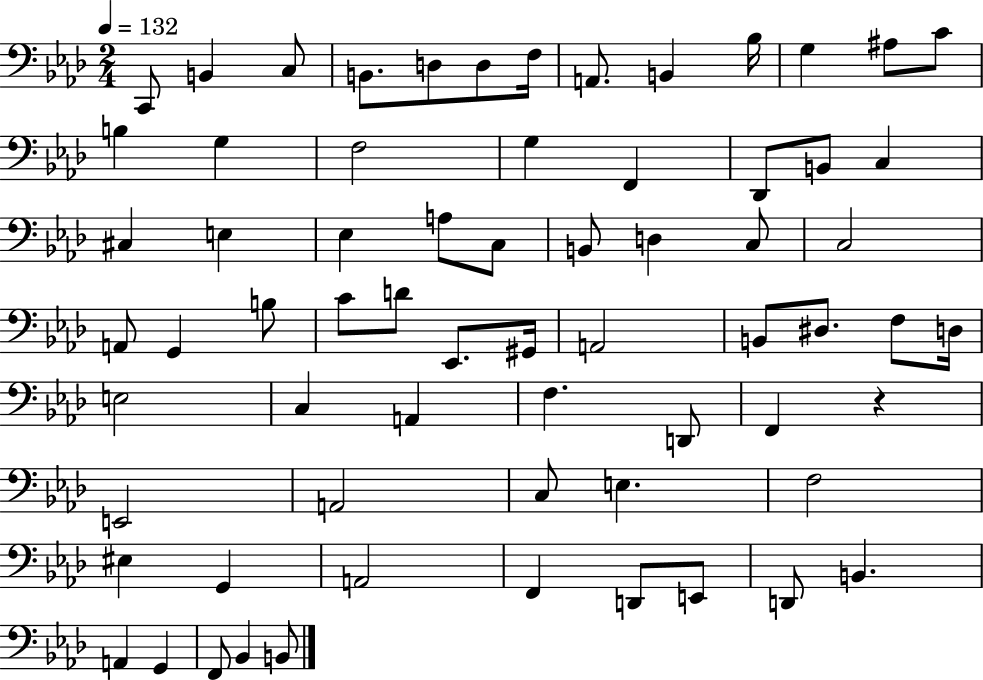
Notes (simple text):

C2/e B2/q C3/e B2/e. D3/e D3/e F3/s A2/e. B2/q Bb3/s G3/q A#3/e C4/e B3/q G3/q F3/h G3/q F2/q Db2/e B2/e C3/q C#3/q E3/q Eb3/q A3/e C3/e B2/e D3/q C3/e C3/h A2/e G2/q B3/e C4/e D4/e Eb2/e. G#2/s A2/h B2/e D#3/e. F3/e D3/s E3/h C3/q A2/q F3/q. D2/e F2/q R/q E2/h A2/h C3/e E3/q. F3/h E#3/q G2/q A2/h F2/q D2/e E2/e D2/e B2/q. A2/q G2/q F2/e Bb2/q B2/e